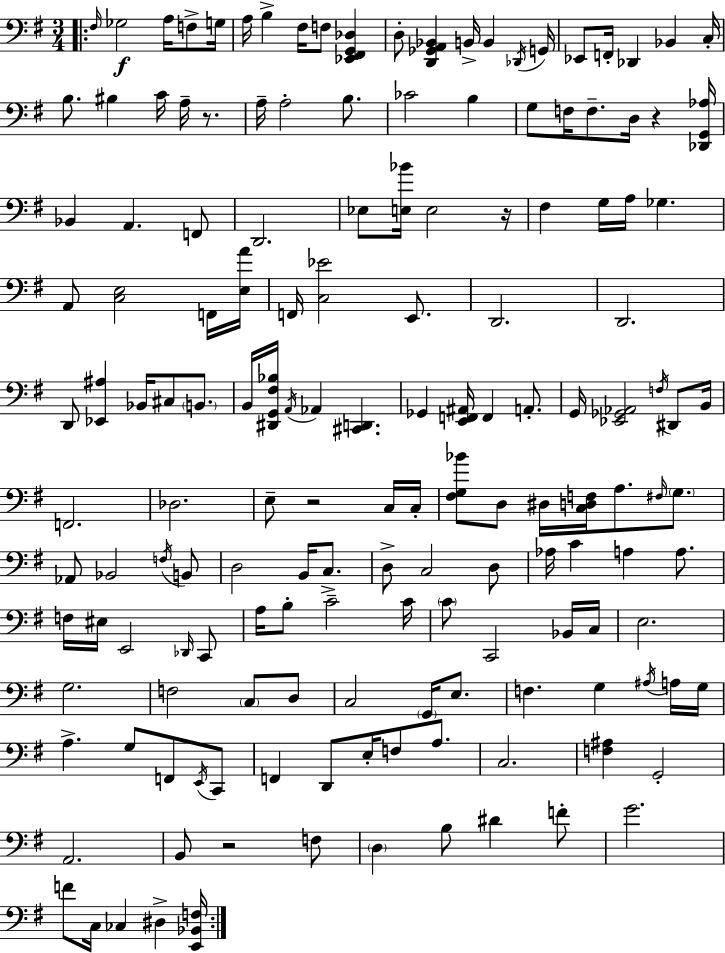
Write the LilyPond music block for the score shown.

{
  \clef bass
  \numericTimeSignature
  \time 3/4
  \key e \minor
  \repeat volta 2 { \bar ".|:" \grace { fis16 }\f ges2 a16 f8-> g16 | a16 b4-> fis16 f8 <ees, fis, g, des>4 | d8-. <d, ges, a, bes,>4 b,16-> b,4 \acciaccatura { des,16 } g,16 | ees,8 f,16-. des,4 bes,4 c16-. | \break b8. bis4 c'16 a16-- r8. | a16-- a2-. b8. | ces'2 b4 | g8 f16 f8.-- d16 r4 <des, g, aes>16 | \break bes,4 a,4. f,8 | d,2. | ees8 <e bes'>16 e2 r16 | fis4 g16 a16 ges4. | \break a,8 <c e>2 f,16 <e a'>16 | f,16 <c ees'>2 e,8. | d,2. | d,2. | \break d,8 <ees, ais>4 bes,16 cis8 \parenthesize b,8. | b,16 <dis, g, fis bes>16 \acciaccatura { a,16 } aes,4 <cis, d,>4. | ges,4 <e, f, ais,>16 f,4 a,8.-. | g,16 <ees, ges, aes,>2 \acciaccatura { f16 } dis,8 b,16 | \break f,2. | des2. | e8-- r2 c16 c16-. | <fis g bes'>8 d8 dis16 <c d f>16 a8. \grace { fis16 } \parenthesize g8. | \break aes,8 bes,2 \acciaccatura { f16 } b,8 | d2 b,16 c8.-> | d8-> c2 d8 | aes16 c'4 a4 a8. | \break f16 eis16 e,2 \grace { des,16 } c,8 | a16 b8-. c'2-- c'16 | \parenthesize c'8 c,2 bes,16 c16 | e2. | \break g2. | f2 \parenthesize c8 d8 | c2 \parenthesize g,16 e8. | f4. g4 \acciaccatura { ais16 } a16 g16 | \break a4.-> g8 f,8 \acciaccatura { e,16 } c,8 | f,4 d,8 e16-. f8 a8. | c2. | <f ais>4 g,2-. | \break a,2. | b,8 r2 f8 | \parenthesize d4 b8 dis'4 f'8-. | g'2. | \break f'8 c16 ces4 dis4-> <e, bes, f>16 | }
}